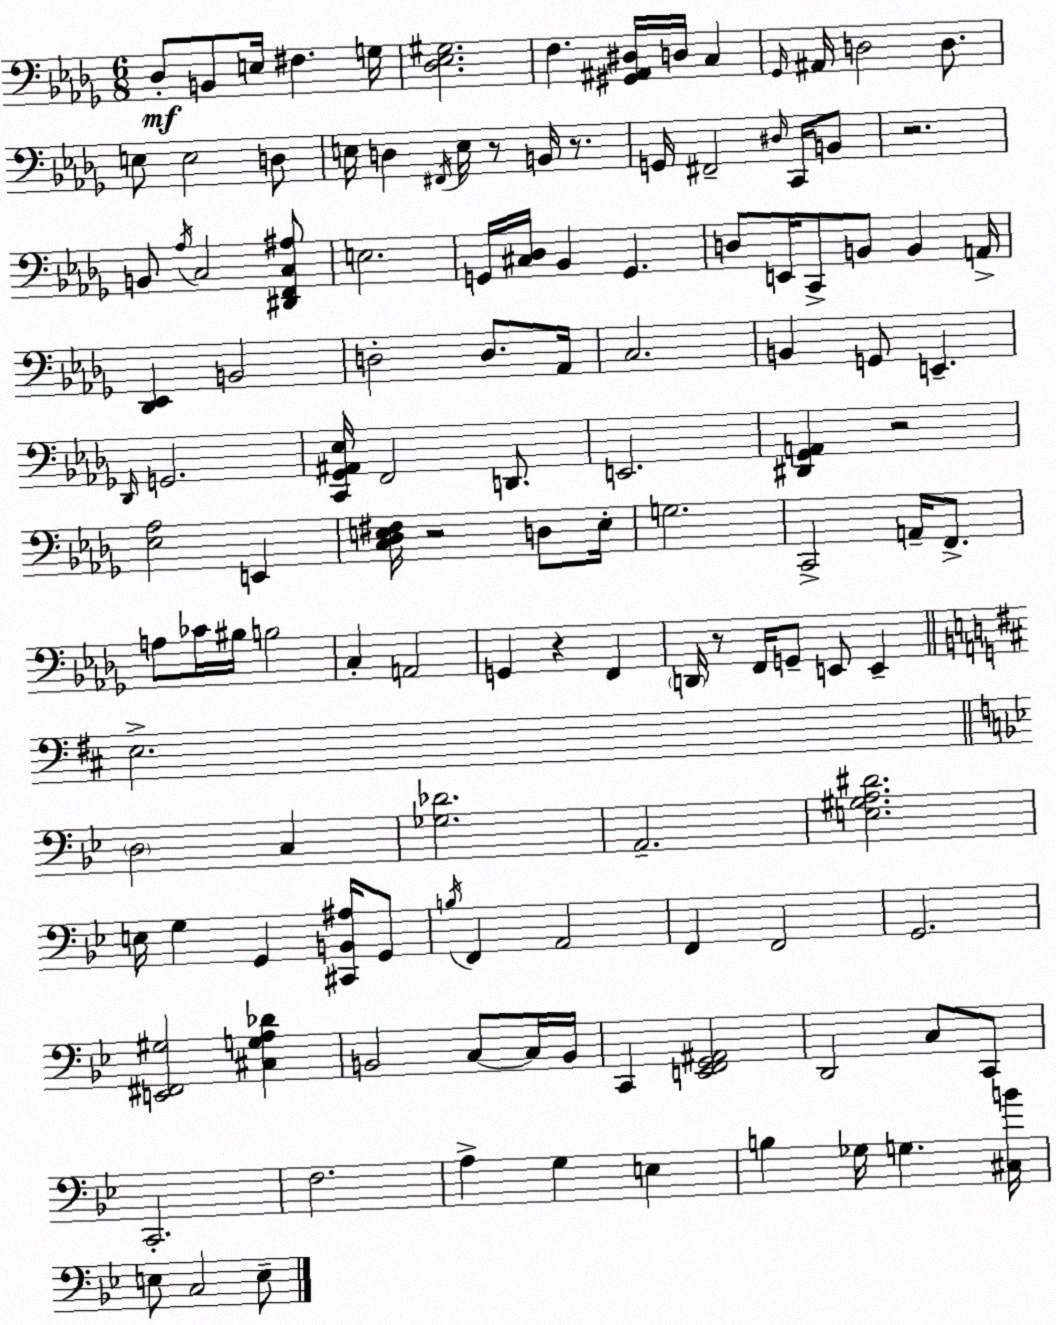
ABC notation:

X:1
T:
M:6/8
L:1/8
K:Bbm clef=bass
!mf!.D, =B,, =E,/2 ^F,3 =G,/2 | [D,E,^G,]6 | F,3 [^G,,^A,,^D,]/2 =D,/2 C,2 | {G,,/2} ^A,,/2 =D,4 =D,3/2 |
=E, =E,4 =D, | =E,/2 =D,2 {/^F,,/2} =E,/2 z =B,,/2 z3/2 | =G,,/2 !tenuto!^F,,4 {^D,/2} C,,/2 =B,, | z6 |
=B,, {/A,/2} C,4 [^D,,F,,C,^A,] | =E,6 | =G,,/2 [^C,D,]/2 B,,2 =G,,3 | =D, =E,,/2 !accent!C,, =B,, =B,,2 !accent!=A,,/2 |
[D,,E,,]2 =B,,4 | .=D,4 =D,3/2 A,,/2 | C,6 | =B,,2 =G,, !tenuto!=E,,3 |
{D,,/2} =G,,6 | [C,,G,,^A,,E,]/2 F,,4 =D,,3/2 | =E,,6 | [^D,,G,,=A,,]2 z4 |
[E,A,]4 =E,,2 | [C,D,=E,^F,]/2 z4 =D, .=E,/2 | =G,6 | !accent!C,,4 !tenuto!=A,,/2 !accent!F,,3/2 |
=A, _C/2 ^B,/2 =B,4 | .C,2 =A,,4 | =G,,2 z2 F,,2 | =D,,/2 z F,,/2 !tenuto!=G,, =E,, !tenuto!=E,,2 ||
K:D clef=bass
!accent!E,6 ||
K:Bb clef=bass
D,4 C,2 | [_G,_D]6 | !tenuto!A,,6 | [=E,^G,A,^D]6 |
=E,/2 G,2 G,,2 [^C,,=B,,^A,]/2 G,, | {/=B,/2} F,,2 A,,4 | F,,2 F,,4 | G,,6 |
[=E,,^F,,^G,]4 [^C,=G,A,_D]2 | =B,,4 C,- C,/2 =B,,/2 | C,,2 [=E,,F,,G,,^A,,]4 | D,,4 C, C,, |
.C,,6 | F,6 | !accent!A,2 G,2 =E,2 | =B,2 _G,/2 =G,3 [^C,=B]/2 |
=E, C,4 !tenuto!=E, |]